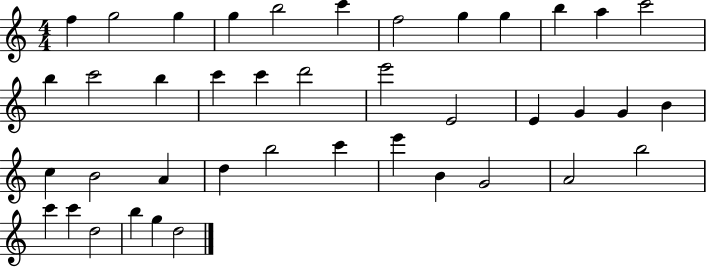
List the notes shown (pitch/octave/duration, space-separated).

F5/q G5/h G5/q G5/q B5/h C6/q F5/h G5/q G5/q B5/q A5/q C6/h B5/q C6/h B5/q C6/q C6/q D6/h E6/h E4/h E4/q G4/q G4/q B4/q C5/q B4/h A4/q D5/q B5/h C6/q E6/q B4/q G4/h A4/h B5/h C6/q C6/q D5/h B5/q G5/q D5/h